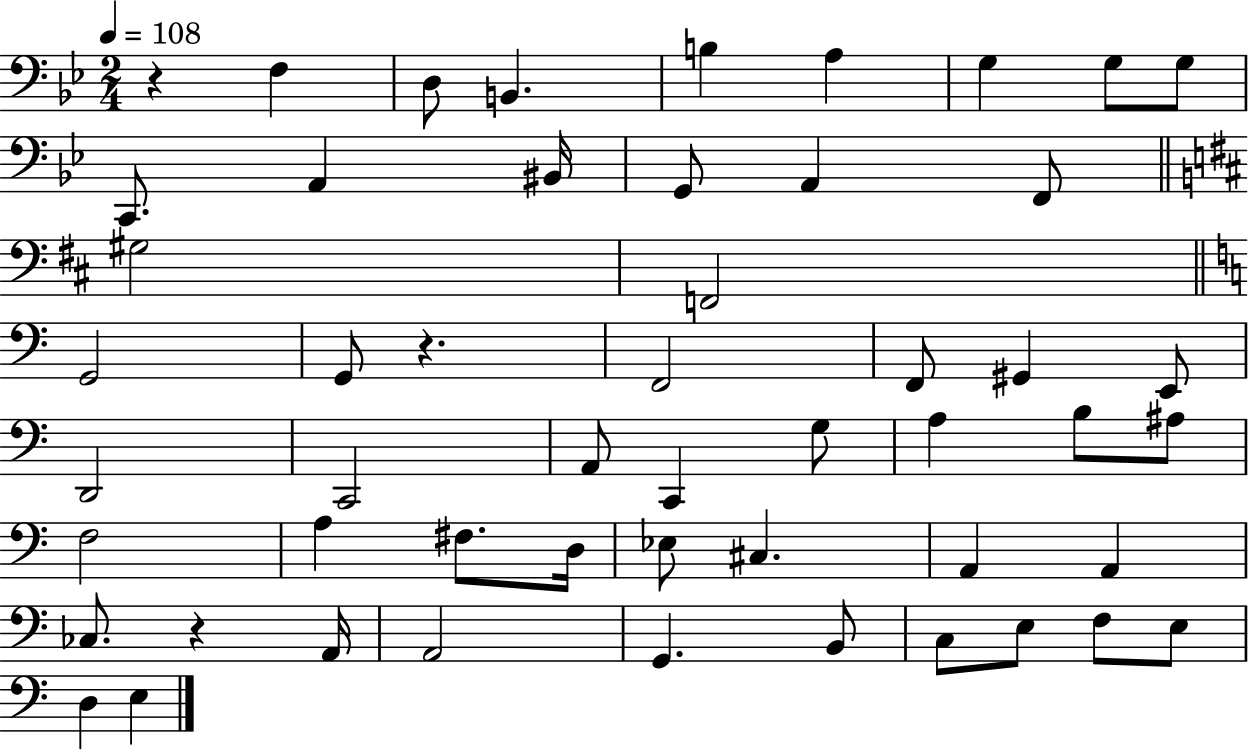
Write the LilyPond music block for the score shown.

{
  \clef bass
  \numericTimeSignature
  \time 2/4
  \key bes \major
  \tempo 4 = 108
  r4 f4 | d8 b,4. | b4 a4 | g4 g8 g8 | \break c,8. a,4 bis,16 | g,8 a,4 f,8 | \bar "||" \break \key d \major gis2 | f,2 | \bar "||" \break \key c \major g,2 | g,8 r4. | f,2 | f,8 gis,4 e,8 | \break d,2 | c,2 | a,8 c,4 g8 | a4 b8 ais8 | \break f2 | a4 fis8. d16 | ees8 cis4. | a,4 a,4 | \break ces8. r4 a,16 | a,2 | g,4. b,8 | c8 e8 f8 e8 | \break d4 e4 | \bar "|."
}